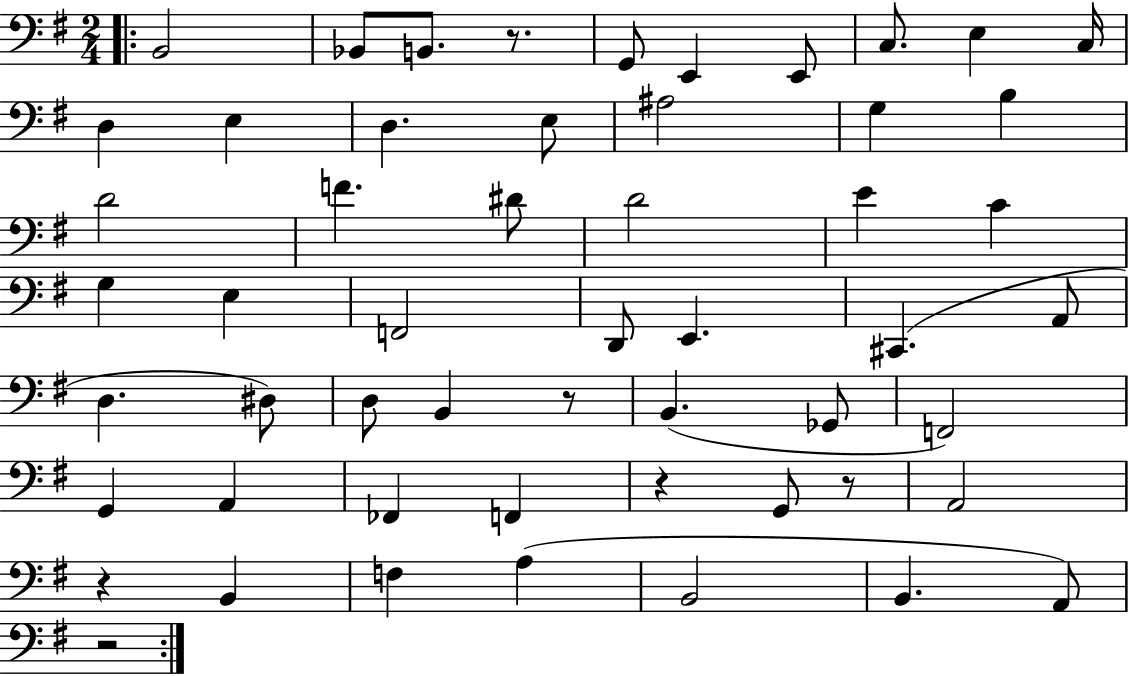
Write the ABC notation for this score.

X:1
T:
M:2/4
L:1/8
K:G clef=bass
|: B,,4 | _B,, =B,,3/2 z3/2 | G,, E,,2 E,, | C,3/2 E,2 C,/2 |
D,2 E,2 | D,3 E, | ^A,4 | G,2 B,2 |
D4 | =F3 ^D | D4 | E2 C2 |
G,2 E,2 | =F,,4 | D,, E,,3 | (^C,,3 A,, |
D,3 ^D,) | D, B,,2 z | (B,,3 _G,, | =F,,4) |
G,,2 A,,2 | _F,,2 =F,,2 | z2 G,, z | A,,4 |
z2 B,,2 | =F,2 (A,2 | B,,4 | B,,3 A,,) |
z4 :|